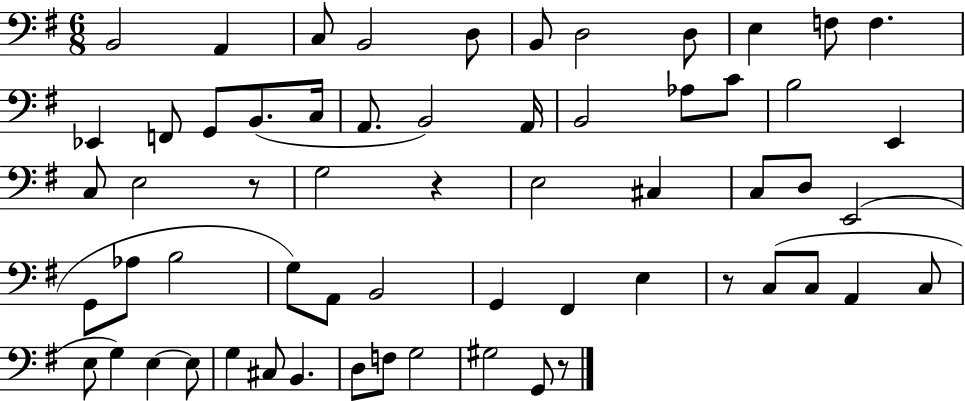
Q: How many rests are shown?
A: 4